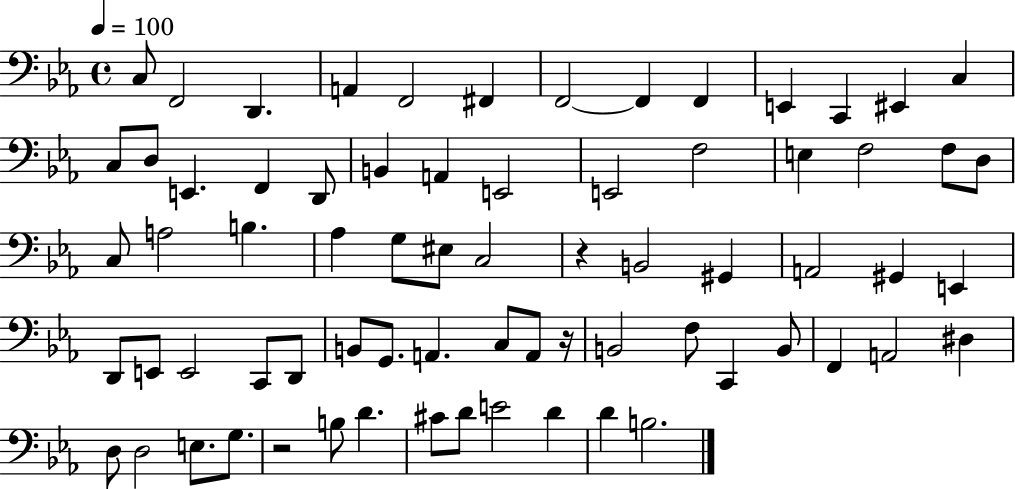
{
  \clef bass
  \time 4/4
  \defaultTimeSignature
  \key ees \major
  \tempo 4 = 100
  c8 f,2 d,4. | a,4 f,2 fis,4 | f,2~ f,4 f,4 | e,4 c,4 eis,4 c4 | \break c8 d8 e,4. f,4 d,8 | b,4 a,4 e,2 | e,2 f2 | e4 f2 f8 d8 | \break c8 a2 b4. | aes4 g8 eis8 c2 | r4 b,2 gis,4 | a,2 gis,4 e,4 | \break d,8 e,8 e,2 c,8 d,8 | b,8 g,8. a,4. c8 a,8 r16 | b,2 f8 c,4 b,8 | f,4 a,2 dis4 | \break d8 d2 e8. g8. | r2 b8 d'4. | cis'8 d'8 e'2 d'4 | d'4 b2. | \break \bar "|."
}